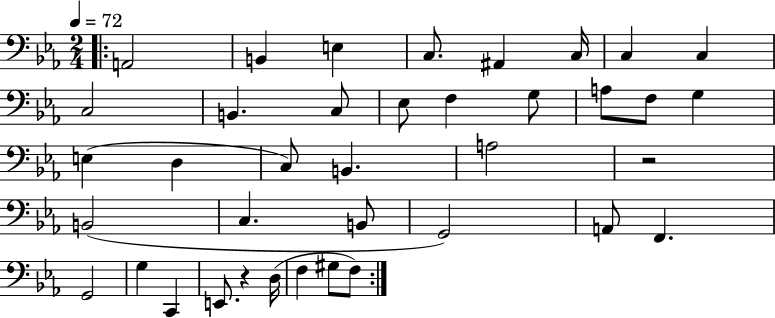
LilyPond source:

{
  \clef bass
  \numericTimeSignature
  \time 2/4
  \key ees \major
  \tempo 4 = 72
  \repeat volta 2 { \bar ".|:" a,2 | b,4 e4 | c8. ais,4 c16 | c4 c4 | \break c2 | b,4. c8 | ees8 f4 g8 | a8 f8 g4 | \break e4( d4 | c8) b,4. | a2 | r2 | \break b,2( | c4. b,8 | g,2) | a,8 f,4. | \break g,2 | g4 c,4 | e,8. r4 d16( | f4 gis8 f8) | \break }
}